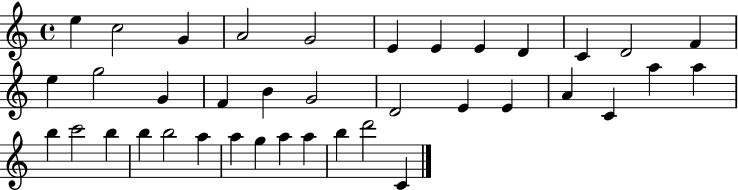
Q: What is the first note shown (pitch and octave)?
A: E5